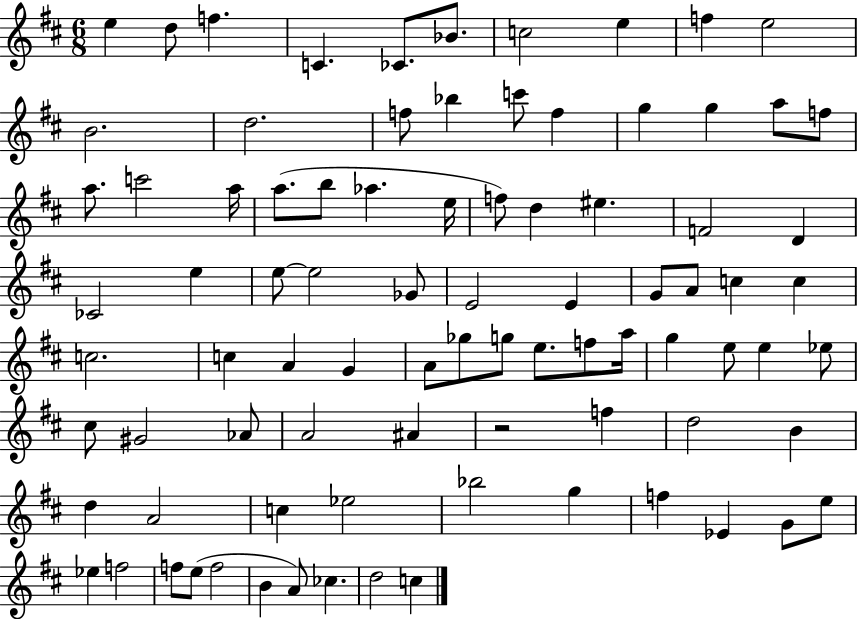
{
  \clef treble
  \numericTimeSignature
  \time 6/8
  \key d \major
  e''4 d''8 f''4. | c'4. ces'8. bes'8. | c''2 e''4 | f''4 e''2 | \break b'2. | d''2. | f''8 bes''4 c'''8 f''4 | g''4 g''4 a''8 f''8 | \break a''8. c'''2 a''16 | a''8.( b''8 aes''4. e''16 | f''8) d''4 eis''4. | f'2 d'4 | \break ces'2 e''4 | e''8~ e''2 ges'8 | e'2 e'4 | g'8 a'8 c''4 c''4 | \break c''2. | c''4 a'4 g'4 | a'8 ges''8 g''8 e''8. f''8 a''16 | g''4 e''8 e''4 ees''8 | \break cis''8 gis'2 aes'8 | a'2 ais'4 | r2 f''4 | d''2 b'4 | \break d''4 a'2 | c''4 ees''2 | bes''2 g''4 | f''4 ees'4 g'8 e''8 | \break ees''4 f''2 | f''8 e''8( f''2 | b'4 a'8) ces''4. | d''2 c''4 | \break \bar "|."
}